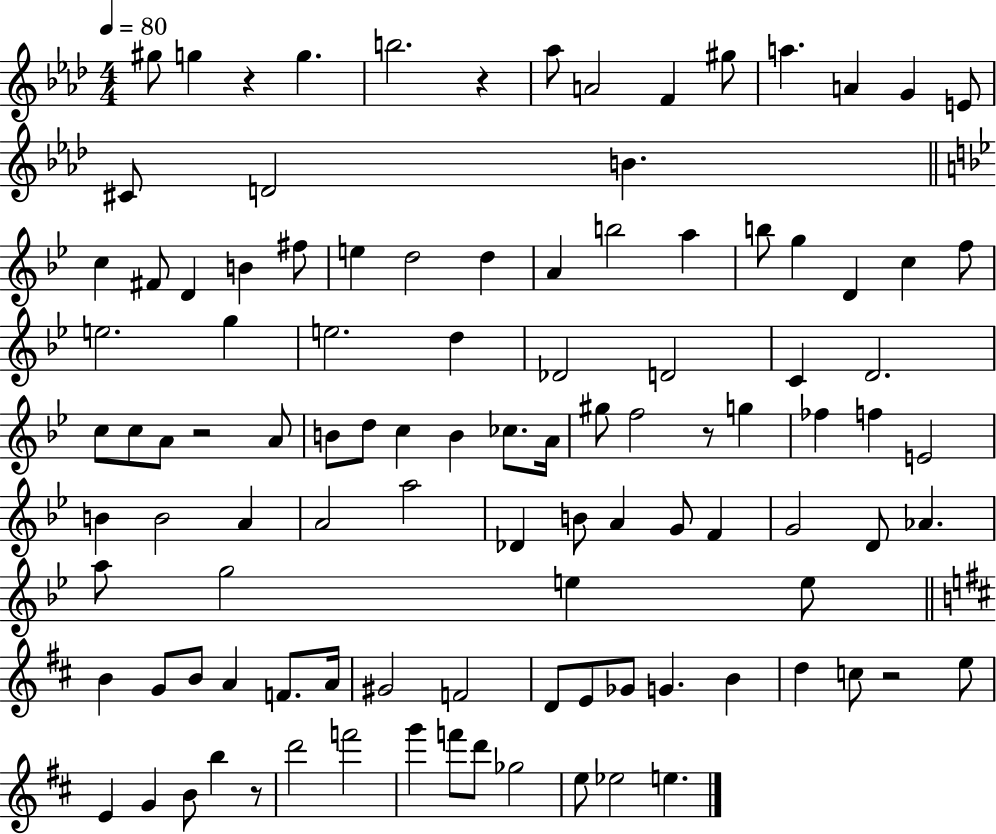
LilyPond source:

{
  \clef treble
  \numericTimeSignature
  \time 4/4
  \key aes \major
  \tempo 4 = 80
  gis''8 g''4 r4 g''4. | b''2. r4 | aes''8 a'2 f'4 gis''8 | a''4. a'4 g'4 e'8 | \break cis'8 d'2 b'4. | \bar "||" \break \key bes \major c''4 fis'8 d'4 b'4 fis''8 | e''4 d''2 d''4 | a'4 b''2 a''4 | b''8 g''4 d'4 c''4 f''8 | \break e''2. g''4 | e''2. d''4 | des'2 d'2 | c'4 d'2. | \break c''8 c''8 a'8 r2 a'8 | b'8 d''8 c''4 b'4 ces''8. a'16 | gis''8 f''2 r8 g''4 | fes''4 f''4 e'2 | \break b'4 b'2 a'4 | a'2 a''2 | des'4 b'8 a'4 g'8 f'4 | g'2 d'8 aes'4. | \break a''8 g''2 e''4 e''8 | \bar "||" \break \key b \minor b'4 g'8 b'8 a'4 f'8. a'16 | gis'2 f'2 | d'8 e'8 ges'8 g'4. b'4 | d''4 c''8 r2 e''8 | \break e'4 g'4 b'8 b''4 r8 | d'''2 f'''2 | g'''4 f'''8 d'''8 ges''2 | e''8 ees''2 e''4. | \break \bar "|."
}